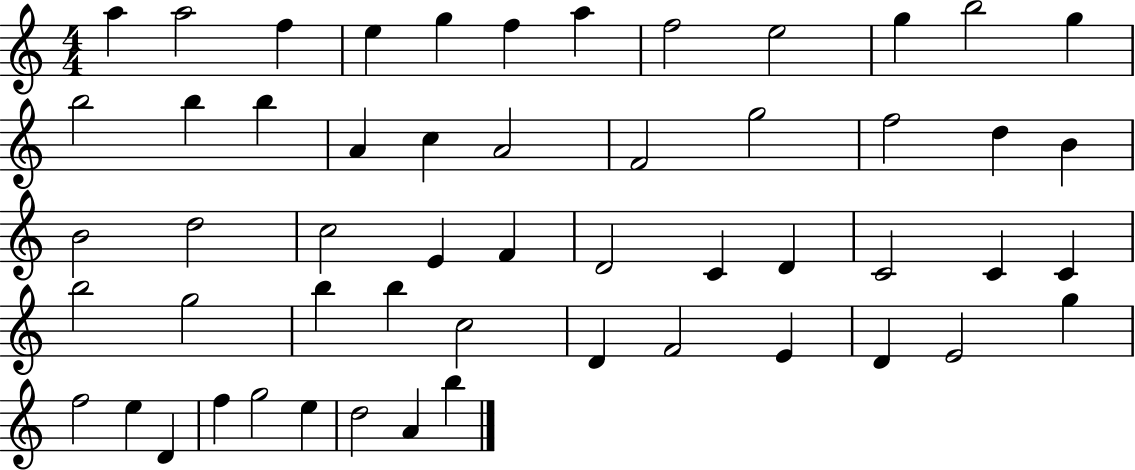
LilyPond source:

{
  \clef treble
  \numericTimeSignature
  \time 4/4
  \key c \major
  a''4 a''2 f''4 | e''4 g''4 f''4 a''4 | f''2 e''2 | g''4 b''2 g''4 | \break b''2 b''4 b''4 | a'4 c''4 a'2 | f'2 g''2 | f''2 d''4 b'4 | \break b'2 d''2 | c''2 e'4 f'4 | d'2 c'4 d'4 | c'2 c'4 c'4 | \break b''2 g''2 | b''4 b''4 c''2 | d'4 f'2 e'4 | d'4 e'2 g''4 | \break f''2 e''4 d'4 | f''4 g''2 e''4 | d''2 a'4 b''4 | \bar "|."
}